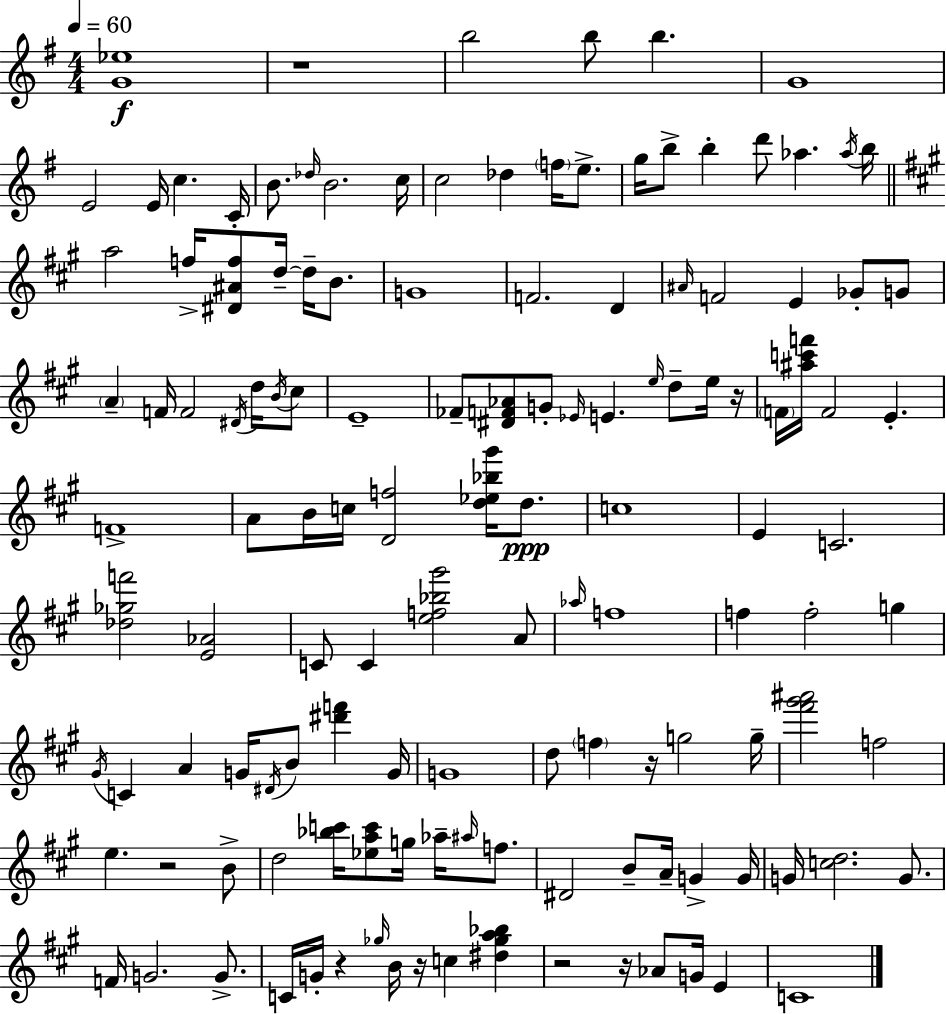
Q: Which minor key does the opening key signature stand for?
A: E minor